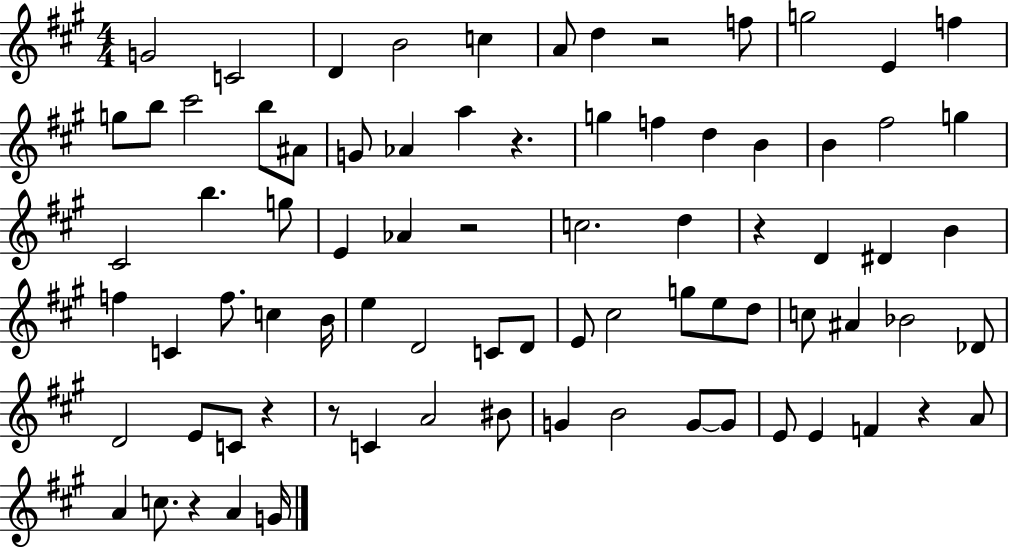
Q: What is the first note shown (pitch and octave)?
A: G4